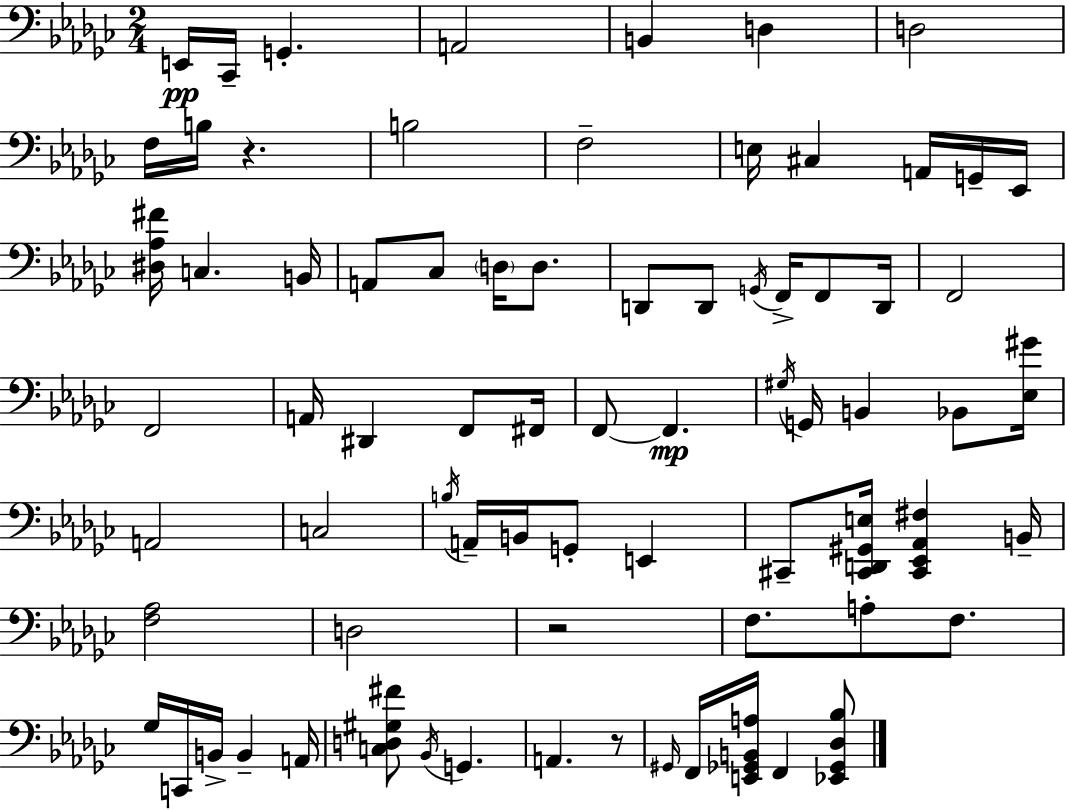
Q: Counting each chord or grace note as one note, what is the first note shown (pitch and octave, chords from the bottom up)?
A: E2